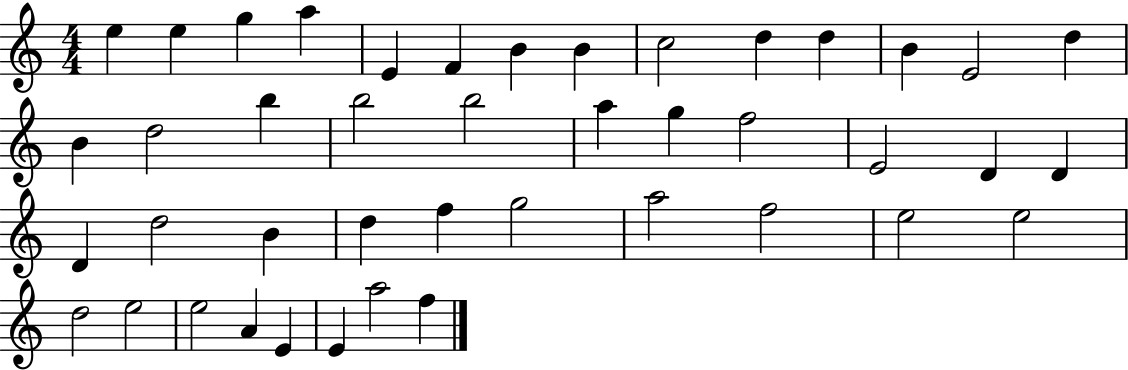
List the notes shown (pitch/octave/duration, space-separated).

E5/q E5/q G5/q A5/q E4/q F4/q B4/q B4/q C5/h D5/q D5/q B4/q E4/h D5/q B4/q D5/h B5/q B5/h B5/h A5/q G5/q F5/h E4/h D4/q D4/q D4/q D5/h B4/q D5/q F5/q G5/h A5/h F5/h E5/h E5/h D5/h E5/h E5/h A4/q E4/q E4/q A5/h F5/q